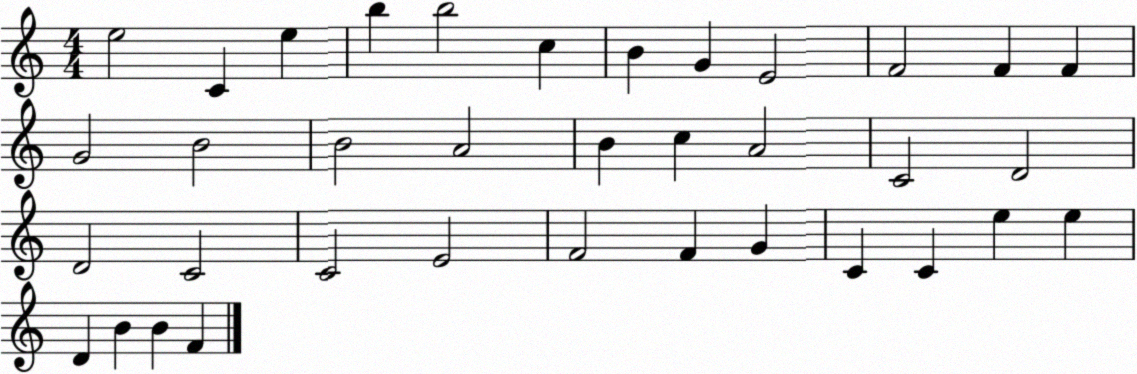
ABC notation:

X:1
T:
M:4/4
L:1/8
K:C
e4 C2 e2 | b2 b4 c2 | B2 G2 E4 | F4 F2 F2 |
G4 B4 | B4 A4 | B2 c2 A4 | C4 D4 |
D4 C4 | C4 E4 | F4 F2 G2 | C2 C2 e2 e2 |
D2 B2 B2 F2 |]